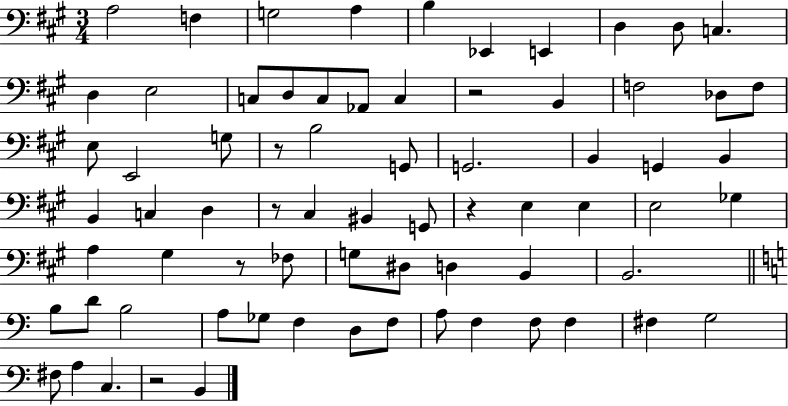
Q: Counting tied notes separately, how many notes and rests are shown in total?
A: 72